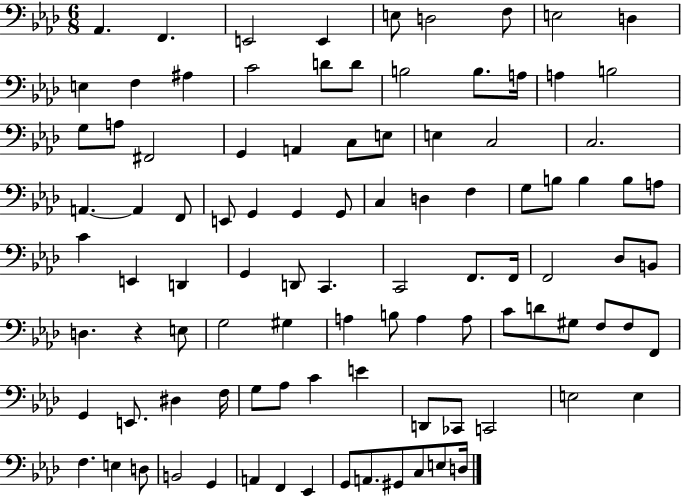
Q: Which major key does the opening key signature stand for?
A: Ab major